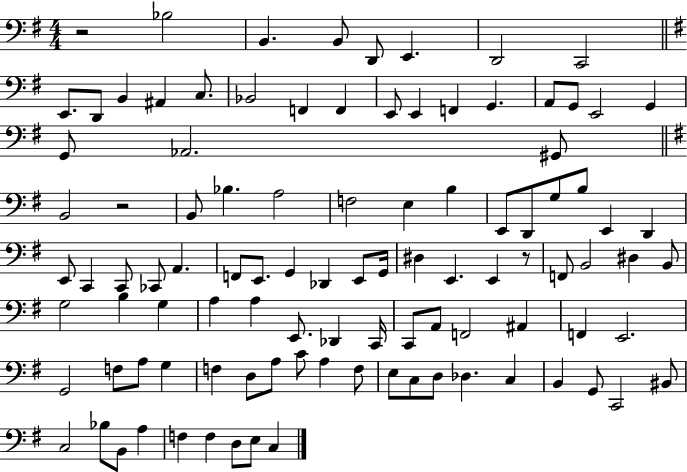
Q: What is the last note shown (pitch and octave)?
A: C3